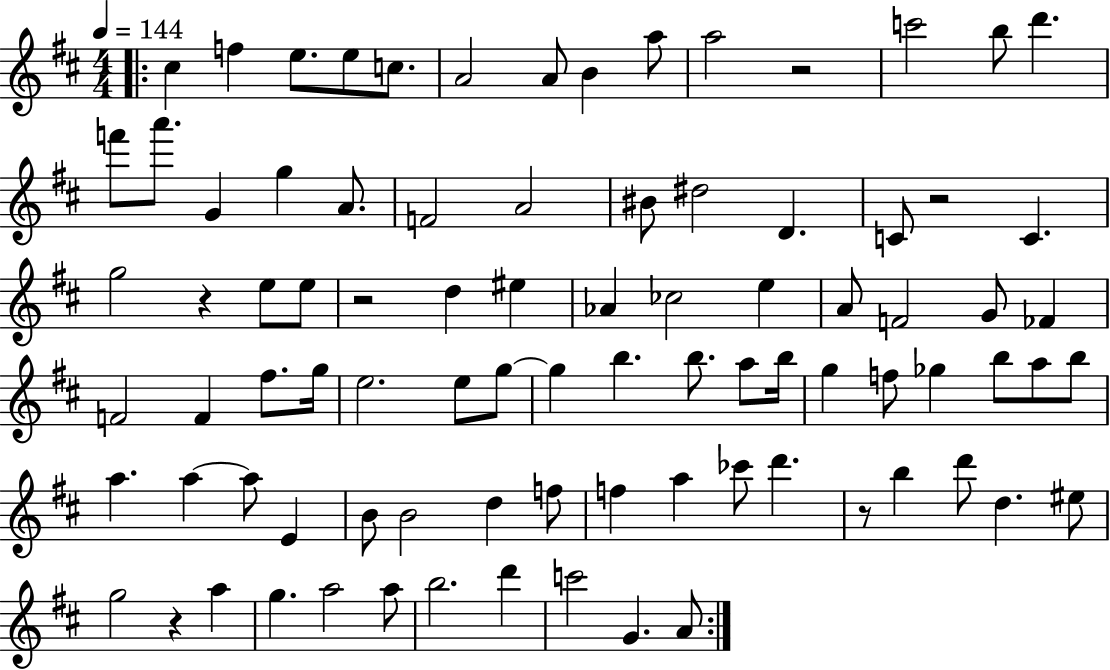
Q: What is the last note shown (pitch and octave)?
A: A4